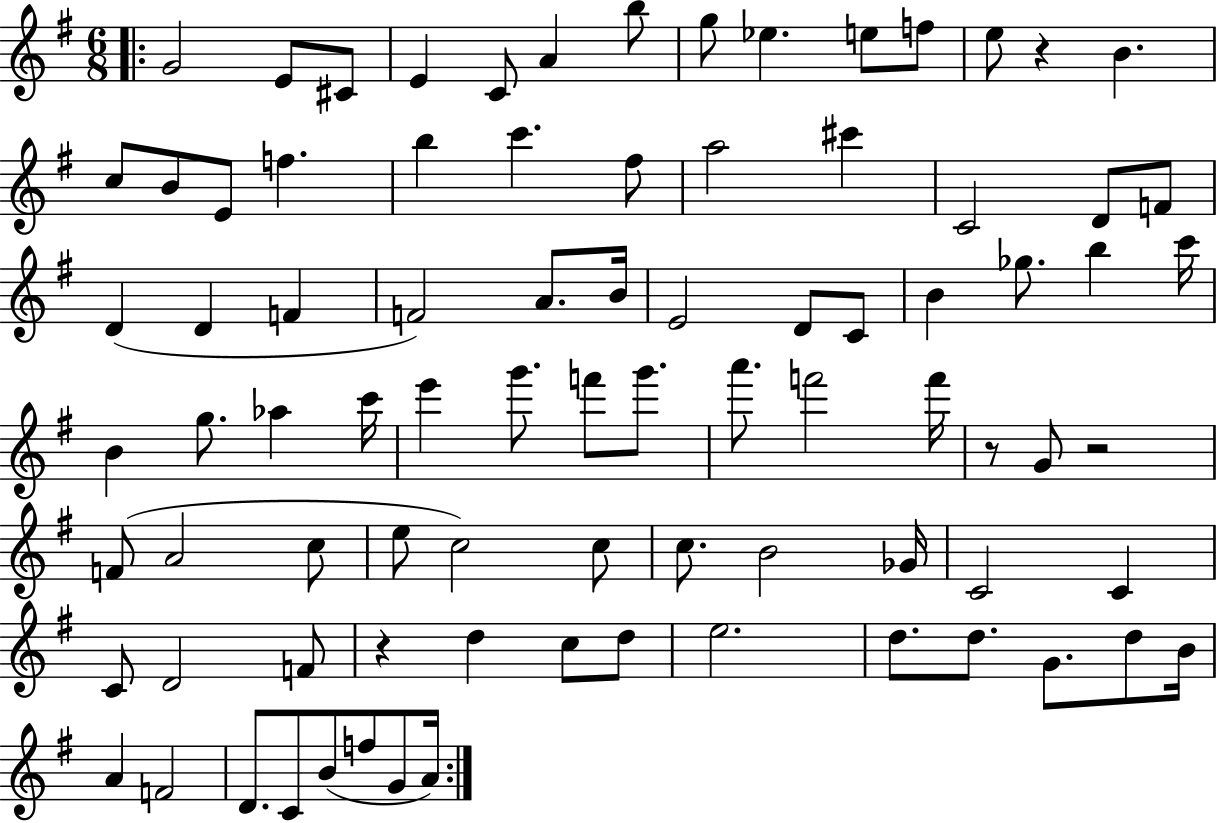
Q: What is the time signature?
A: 6/8